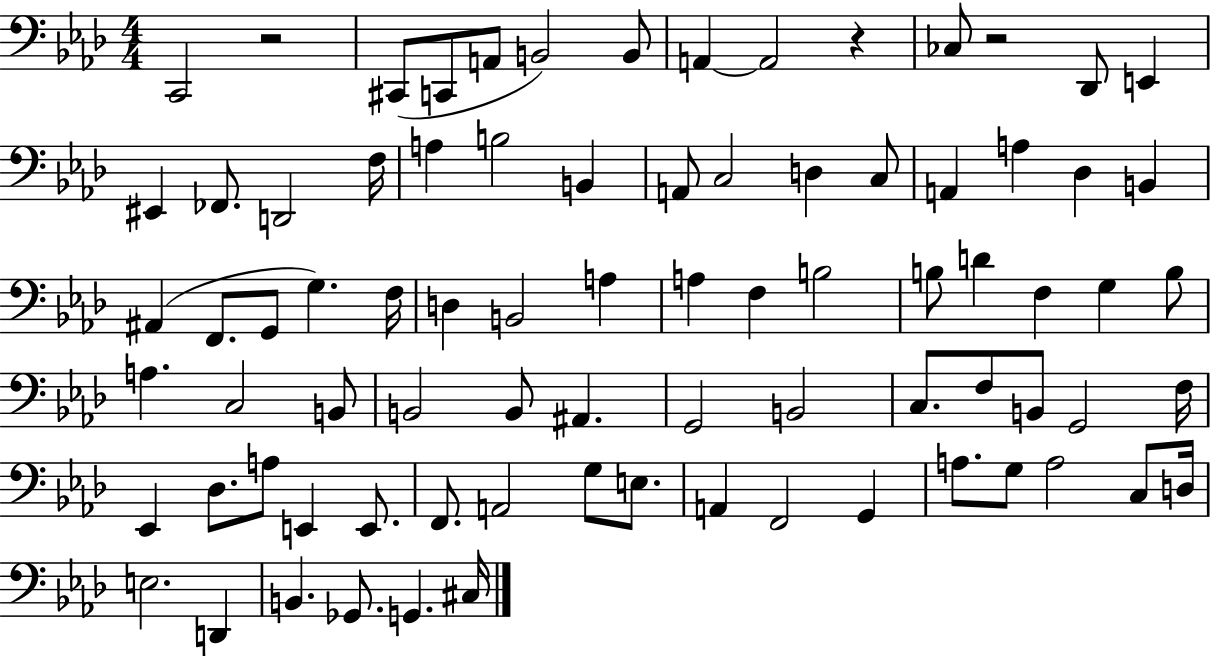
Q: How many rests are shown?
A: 3